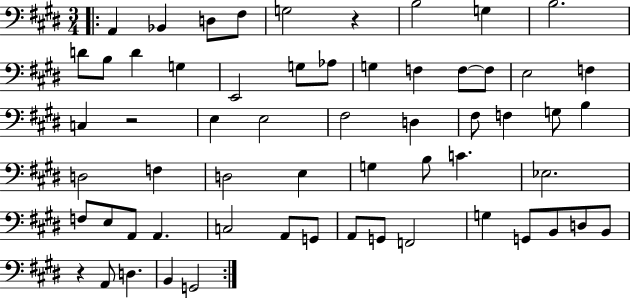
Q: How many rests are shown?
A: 3